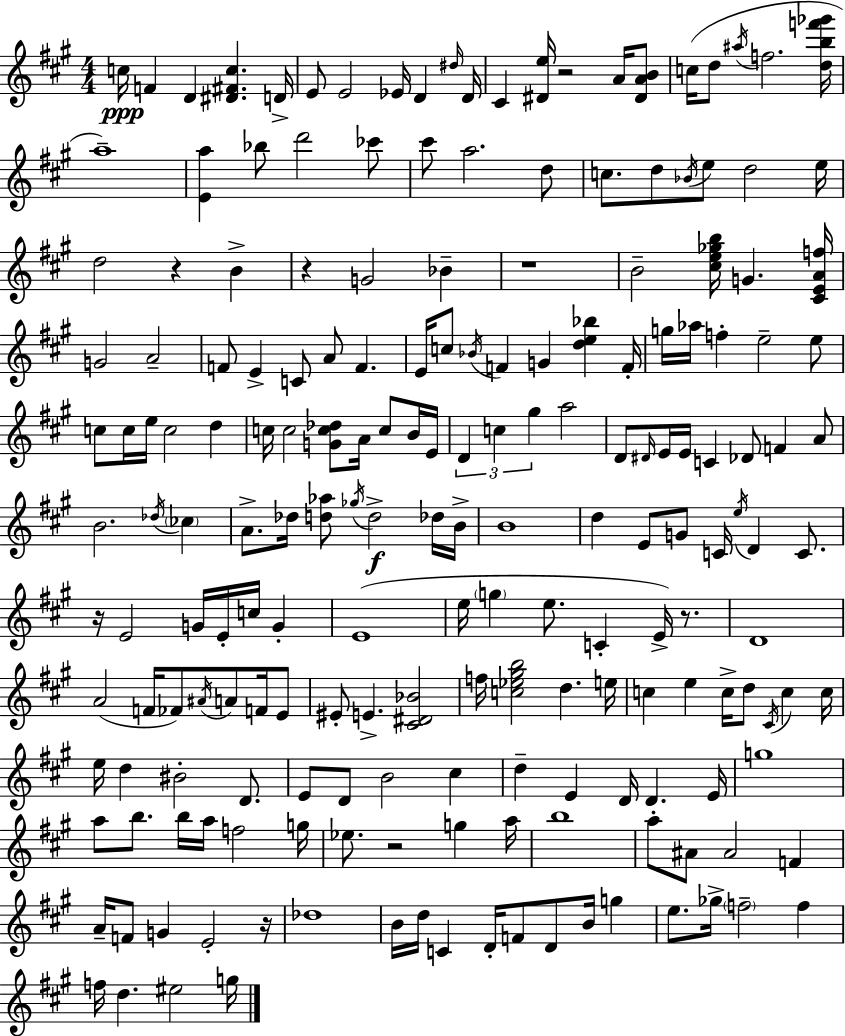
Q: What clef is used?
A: treble